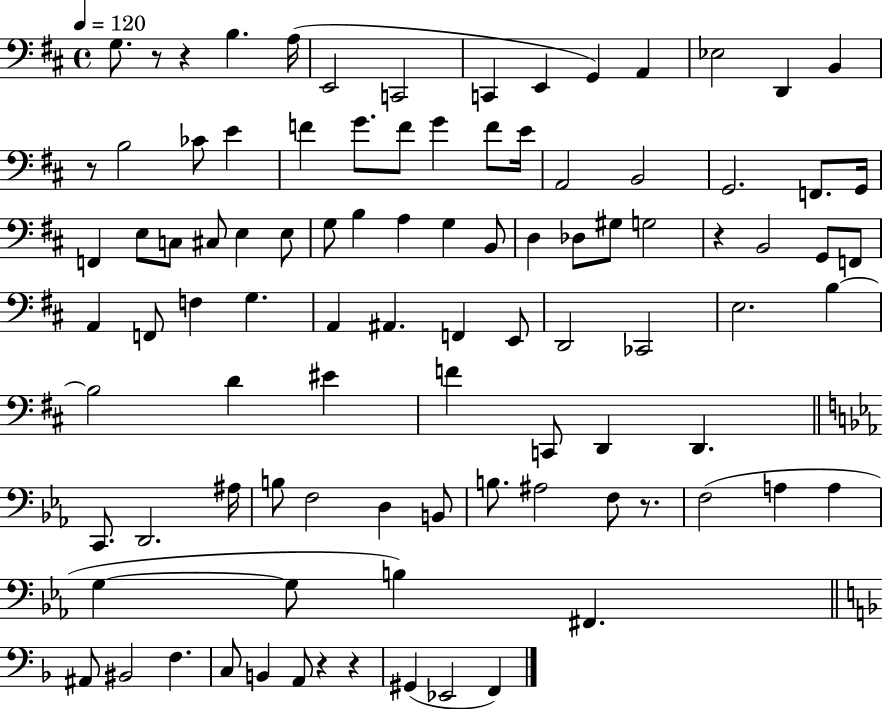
X:1
T:
M:C
L:1/8
Q:1/4=120
K:D clef=bass
G,3/2 z z2 B,3 (A,/2 | E,,4 =C,,4 | =C,,2 E,,2 G,,2) A,,2 | _E,4 D,,2 B,,2 |
z B,4 _C E2 | =F2 G3/2 =F G2 =F E/2 | A,,4 B,,4 | G,,6 =F,,3/2 G,,/2 |
=F,,2 E, =C, ^C, E,2 E, | G, B,2 A,2 G,2 B,, | D,2 _D, ^G, =G,4 | z2 B,,4 G,, =F,, |
A,,2 =F,, =F,2 G,3 | A,,2 ^A,,3 =F,,2 E,, | D,,4 _C,,4 | E,6 B,2- |
B,4 D2 ^E2 | =F2 =C,, D,,2 D,,3 ||
K:Cm clef=bass
C,,3/2 D,,6 ^A,/2 | =B, F,4 D,2 =B,, | =B,3/2 ^A,4 F, z3/2 | (F,4 =A,2 =A,2 |
G,2- G, =B,2) ^F,,3 ||
K:Dm clef=bass
^A,, ^B,,4 F,3 | C, =B,,2 A,, z2 z2 | (^G,,2 _E,,4 F,,2) |]